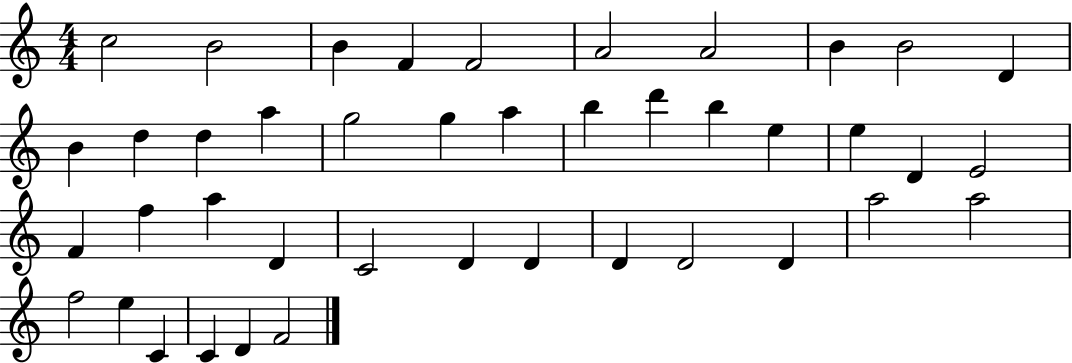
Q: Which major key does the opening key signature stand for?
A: C major